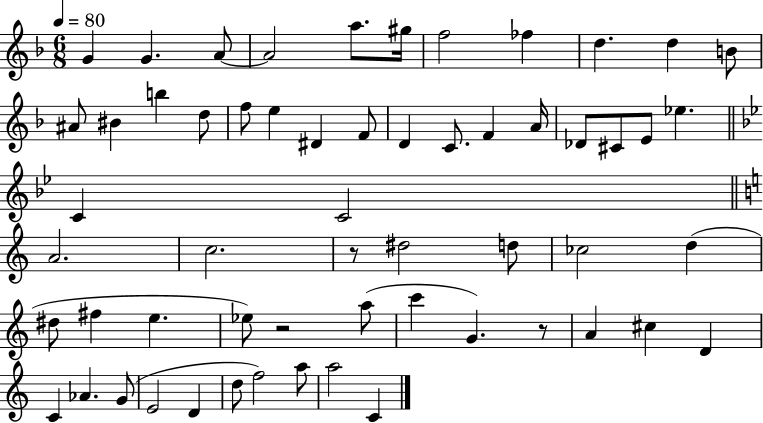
{
  \clef treble
  \numericTimeSignature
  \time 6/8
  \key f \major
  \tempo 4 = 80
  g'4 g'4. a'8~ | a'2 a''8. gis''16 | f''2 fes''4 | d''4. d''4 b'8 | \break ais'8 bis'4 b''4 d''8 | f''8 e''4 dis'4 f'8 | d'4 c'8. f'4 a'16 | des'8 cis'8 e'8 ees''4. | \break \bar "||" \break \key bes \major c'4 c'2 | \bar "||" \break \key c \major a'2. | c''2. | r8 dis''2 d''8 | ces''2 d''4( | \break dis''8 fis''4 e''4. | ees''8) r2 a''8( | c'''4 g'4.) r8 | a'4 cis''4 d'4 | \break c'4 aes'4. g'8( | e'2 d'4 | d''8 f''2) a''8 | a''2 c'4 | \break \bar "|."
}